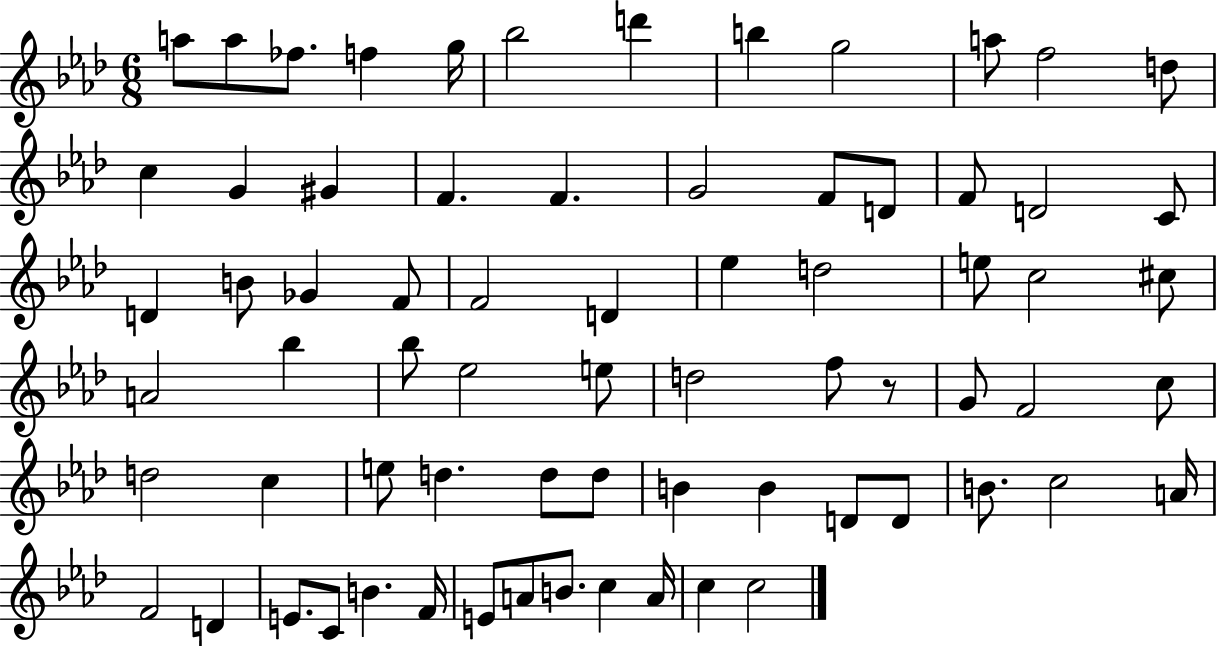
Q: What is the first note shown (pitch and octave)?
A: A5